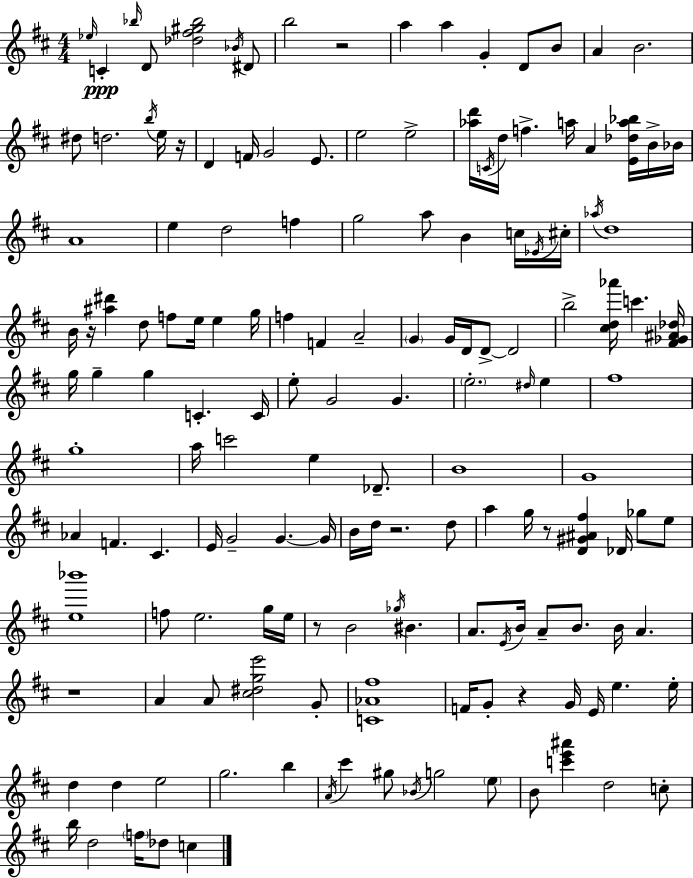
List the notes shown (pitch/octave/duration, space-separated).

{Eb5/s} C4/q {Bb5/s} D4/e [Db5,F#5,G#5,Bb5]/h {Bb4/s} D#4/e B5/h R/h A5/q A5/q G4/q D4/e B4/e A4/q B4/h. D#5/e D5/h. {B5/s} E5/s R/s D4/q F4/s G4/h E4/e. E5/h E5/h [Ab5,D6]/s {C4/s} D5/s F5/q. A5/s A4/q [E4,Db5,A5,Bb5]/s B4/s Bb4/s A4/w E5/q D5/h F5/q G5/h A5/e B4/q C5/s {Eb4/s} C#5/s {Ab5/s} D5/w B4/s R/s [A#5,D#6]/q D5/e F5/e E5/s E5/q G5/s F5/q F4/q A4/h G4/q G4/s D4/s D4/e D4/h B5/h [C#5,D5,Ab6]/s C6/q. [F#4,Gb4,A#4,Db5]/s G5/s G5/q G5/q C4/q. C4/s E5/e G4/h G4/q. E5/h. {D#5/s} E5/q F#5/w G5/w A5/s C6/h E5/q Db4/e. B4/w G4/w Ab4/q F4/q. C#4/q. E4/s G4/h G4/q. G4/s B4/s D5/s R/h. D5/e A5/q G5/s R/e [D4,G#4,A#4,F#5]/q Db4/s Gb5/e E5/e [E5,Bb6]/w F5/e E5/h. G5/s E5/s R/e B4/h {Gb5/s} B#4/q. A4/e. {E4/s} B4/s A4/e B4/e. B4/s A4/q. R/w A4/q A4/e [C#5,D#5,G5,E6]/h G4/e [C4,Ab4,F#5]/w F4/s G4/e R/q G4/s E4/s E5/q. E5/s D5/q D5/q E5/h G5/h. B5/q {A4/s} C#6/q G#5/e {Bb4/s} G5/h E5/e B4/e [C6,E6,A#6]/q D5/h C5/e B5/s D5/h F5/s Db5/e C5/q